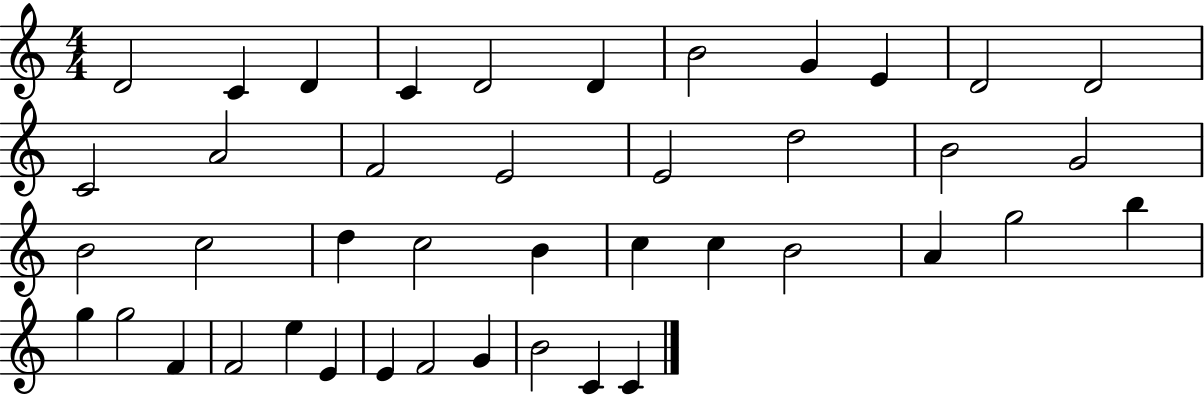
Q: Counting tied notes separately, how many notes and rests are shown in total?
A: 42